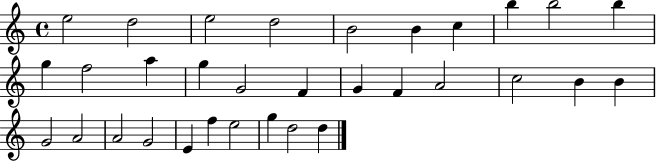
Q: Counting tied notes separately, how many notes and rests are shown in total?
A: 32